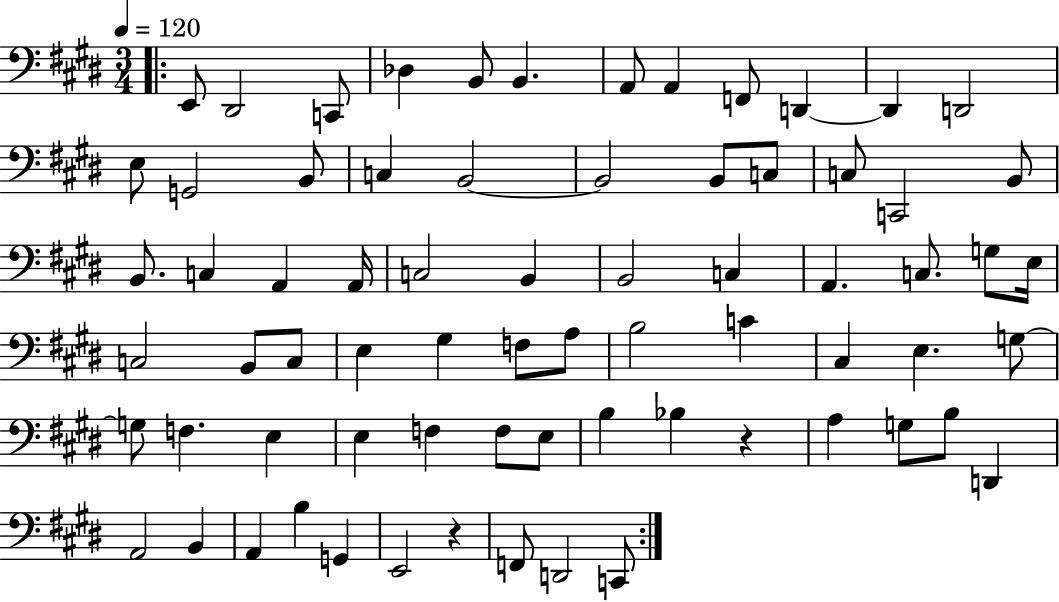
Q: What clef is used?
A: bass